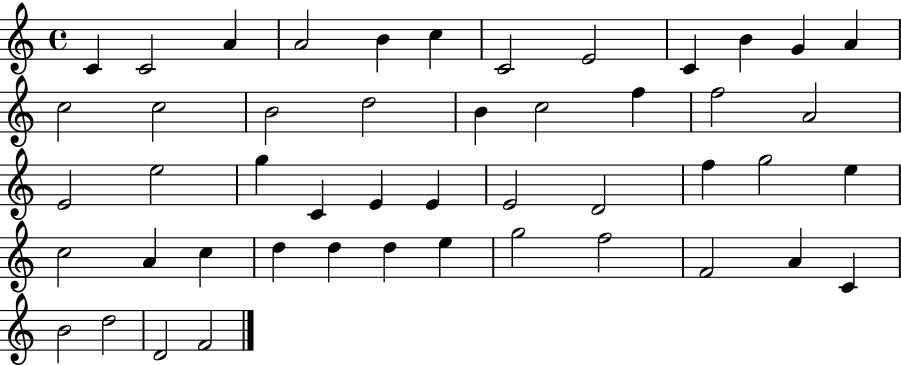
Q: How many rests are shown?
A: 0